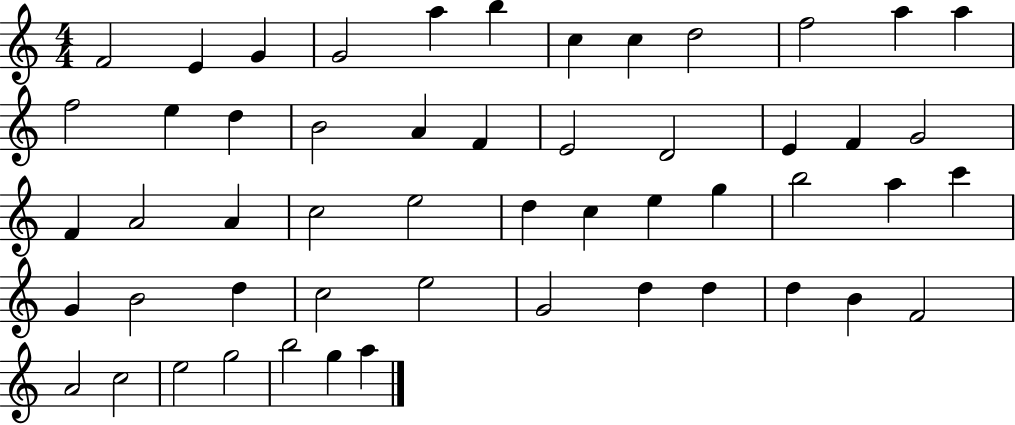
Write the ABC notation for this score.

X:1
T:
M:4/4
L:1/8
K:C
F4 E2 G2 | G4 a2 b2 | c2 c2 d4 | f4 a2 a2 |
f4 e2 d2 | B4 A2 F2 | E4 D4 | E2 F2 G4 |
F2 A4 A2 | c4 e4 | d2 c2 e2 g2 | b4 a2 c'2 |
G2 B4 d2 | c4 e4 | G4 d2 d2 | d2 B2 F4 |
A4 c4 | e4 g4 | b4 g2 a2 |]